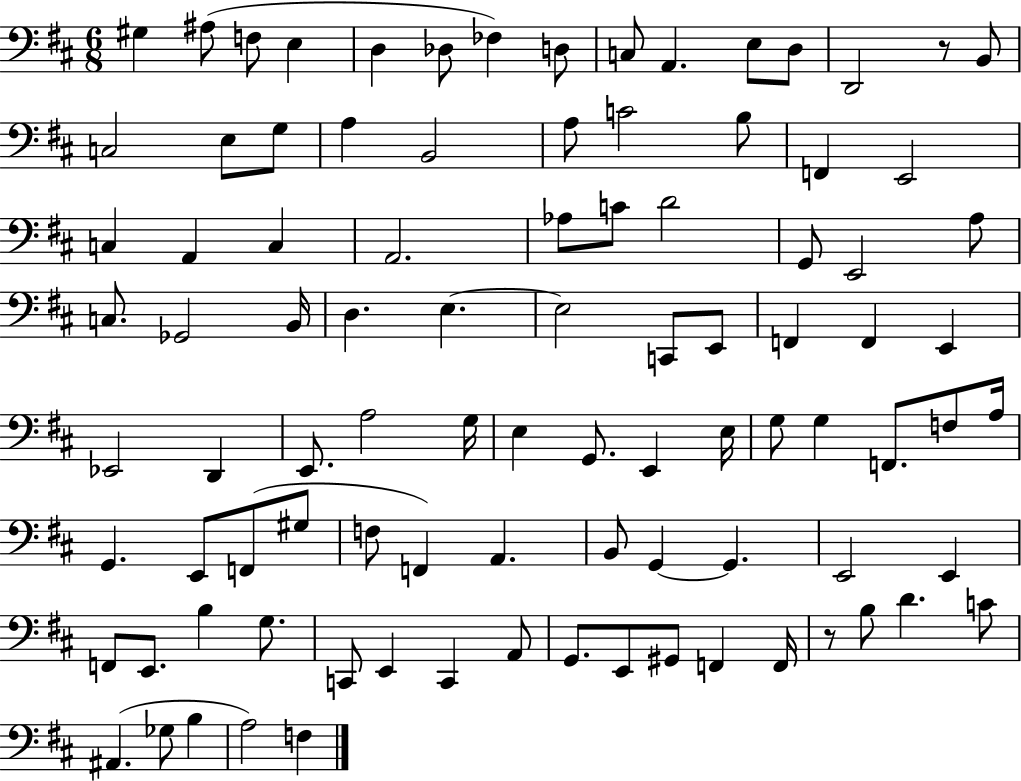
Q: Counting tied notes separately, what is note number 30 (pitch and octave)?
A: C4